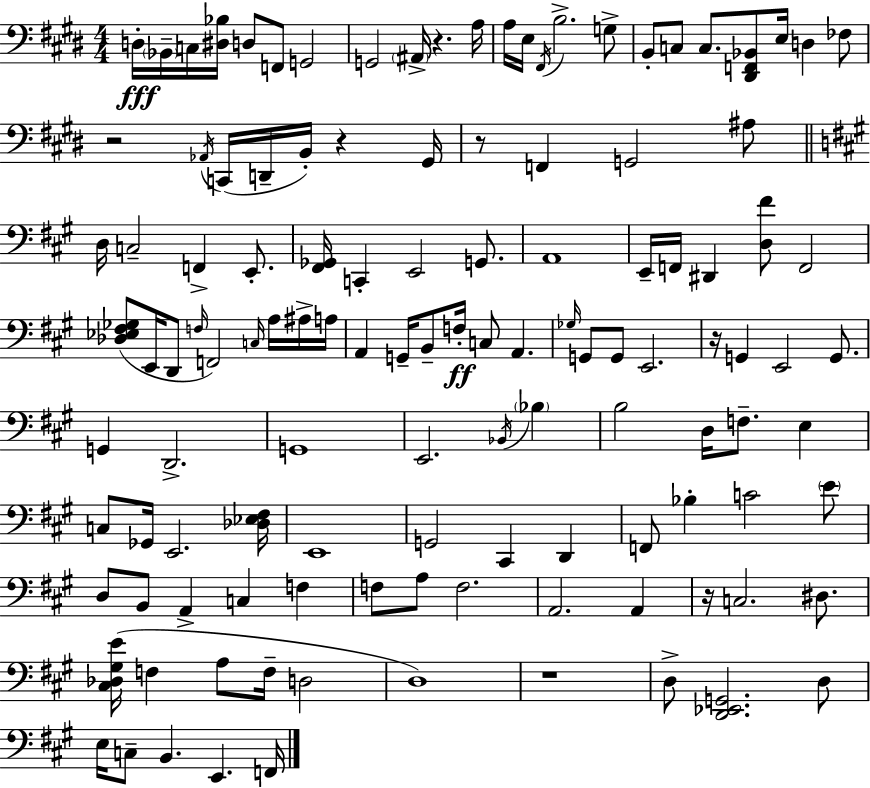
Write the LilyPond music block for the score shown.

{
  \clef bass
  \numericTimeSignature
  \time 4/4
  \key e \major
  d16-.\fff \parenthesize bes,16-- c16 <dis bes>16 d8 f,8 g,2 | g,2 \parenthesize ais,16-> r4. a16 | a16 e16 \acciaccatura { fis,16 } b2.-> g8-> | b,8-. c8 c8. <dis, f, bes,>8 e16 d4 fes8 | \break r2 \acciaccatura { aes,16 }( c,16 d,16-- b,16-.) r4 gis,16 | r8 f,4 g,2 ais8 | \bar "||" \break \key a \major d16 c2-- f,4-> e,8.-. | <fis, ges,>16 c,4-. e,2 g,8. | a,1 | e,16-- f,16 dis,4 <d fis'>8 f,2 | \break <des ees fis ges>8( e,16 d,8 \grace { f16 }) f,2 \grace { c16 } a16 ais16-> a16 | a,4 g,16-- b,8-- f16-.\ff c8 a,4. | \grace { ges16 } g,8 g,8 e,2. | r16 g,4 e,2 g,8. | \break g,4 d,2.-> | g,1 | e,2. \acciaccatura { bes,16 } \parenthesize bes4 | b2 d16 f8.-- e4 | \break c8 ges,16 e,2. <des ees fis>16 | e,1 | g,2 cis,4 d,4 | f,8 bes4-. c'2 \parenthesize e'8 | \break d8 b,8 a,4-> c4 f4 | f8 a8 f2. | a,2. a,4 | r16 c2. dis8. | \break <cis des gis e'>16( f4 a8 f16-- d2 | d1) | r1 | d8-> <d, ees, g,>2. d8 | \break e16 c8-- b,4. e,4. f,16 | \bar "|."
}